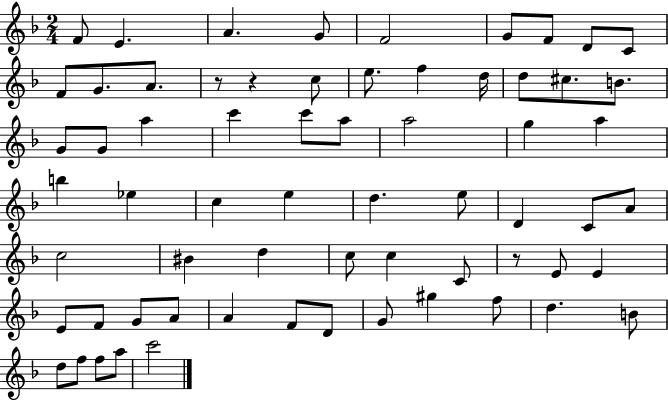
X:1
T:
M:2/4
L:1/8
K:F
F E3 | A3 G | F4 | G F D C |
F G3/2 A3/2 | z z2 c | e3/2 f2 d/2 | d ^c3/2 =B3/2 |
G G a2 | c'2 c' a | a4 | g2 a2 |
=b2 _e2 | c2 e2 | d3 e | D2 C A |
c4 | ^B2 d2 | c c2 C | z E E2 |
E F G A | A2 F D | G ^g2 f | d3 =B |
d f f a | c'4 |]